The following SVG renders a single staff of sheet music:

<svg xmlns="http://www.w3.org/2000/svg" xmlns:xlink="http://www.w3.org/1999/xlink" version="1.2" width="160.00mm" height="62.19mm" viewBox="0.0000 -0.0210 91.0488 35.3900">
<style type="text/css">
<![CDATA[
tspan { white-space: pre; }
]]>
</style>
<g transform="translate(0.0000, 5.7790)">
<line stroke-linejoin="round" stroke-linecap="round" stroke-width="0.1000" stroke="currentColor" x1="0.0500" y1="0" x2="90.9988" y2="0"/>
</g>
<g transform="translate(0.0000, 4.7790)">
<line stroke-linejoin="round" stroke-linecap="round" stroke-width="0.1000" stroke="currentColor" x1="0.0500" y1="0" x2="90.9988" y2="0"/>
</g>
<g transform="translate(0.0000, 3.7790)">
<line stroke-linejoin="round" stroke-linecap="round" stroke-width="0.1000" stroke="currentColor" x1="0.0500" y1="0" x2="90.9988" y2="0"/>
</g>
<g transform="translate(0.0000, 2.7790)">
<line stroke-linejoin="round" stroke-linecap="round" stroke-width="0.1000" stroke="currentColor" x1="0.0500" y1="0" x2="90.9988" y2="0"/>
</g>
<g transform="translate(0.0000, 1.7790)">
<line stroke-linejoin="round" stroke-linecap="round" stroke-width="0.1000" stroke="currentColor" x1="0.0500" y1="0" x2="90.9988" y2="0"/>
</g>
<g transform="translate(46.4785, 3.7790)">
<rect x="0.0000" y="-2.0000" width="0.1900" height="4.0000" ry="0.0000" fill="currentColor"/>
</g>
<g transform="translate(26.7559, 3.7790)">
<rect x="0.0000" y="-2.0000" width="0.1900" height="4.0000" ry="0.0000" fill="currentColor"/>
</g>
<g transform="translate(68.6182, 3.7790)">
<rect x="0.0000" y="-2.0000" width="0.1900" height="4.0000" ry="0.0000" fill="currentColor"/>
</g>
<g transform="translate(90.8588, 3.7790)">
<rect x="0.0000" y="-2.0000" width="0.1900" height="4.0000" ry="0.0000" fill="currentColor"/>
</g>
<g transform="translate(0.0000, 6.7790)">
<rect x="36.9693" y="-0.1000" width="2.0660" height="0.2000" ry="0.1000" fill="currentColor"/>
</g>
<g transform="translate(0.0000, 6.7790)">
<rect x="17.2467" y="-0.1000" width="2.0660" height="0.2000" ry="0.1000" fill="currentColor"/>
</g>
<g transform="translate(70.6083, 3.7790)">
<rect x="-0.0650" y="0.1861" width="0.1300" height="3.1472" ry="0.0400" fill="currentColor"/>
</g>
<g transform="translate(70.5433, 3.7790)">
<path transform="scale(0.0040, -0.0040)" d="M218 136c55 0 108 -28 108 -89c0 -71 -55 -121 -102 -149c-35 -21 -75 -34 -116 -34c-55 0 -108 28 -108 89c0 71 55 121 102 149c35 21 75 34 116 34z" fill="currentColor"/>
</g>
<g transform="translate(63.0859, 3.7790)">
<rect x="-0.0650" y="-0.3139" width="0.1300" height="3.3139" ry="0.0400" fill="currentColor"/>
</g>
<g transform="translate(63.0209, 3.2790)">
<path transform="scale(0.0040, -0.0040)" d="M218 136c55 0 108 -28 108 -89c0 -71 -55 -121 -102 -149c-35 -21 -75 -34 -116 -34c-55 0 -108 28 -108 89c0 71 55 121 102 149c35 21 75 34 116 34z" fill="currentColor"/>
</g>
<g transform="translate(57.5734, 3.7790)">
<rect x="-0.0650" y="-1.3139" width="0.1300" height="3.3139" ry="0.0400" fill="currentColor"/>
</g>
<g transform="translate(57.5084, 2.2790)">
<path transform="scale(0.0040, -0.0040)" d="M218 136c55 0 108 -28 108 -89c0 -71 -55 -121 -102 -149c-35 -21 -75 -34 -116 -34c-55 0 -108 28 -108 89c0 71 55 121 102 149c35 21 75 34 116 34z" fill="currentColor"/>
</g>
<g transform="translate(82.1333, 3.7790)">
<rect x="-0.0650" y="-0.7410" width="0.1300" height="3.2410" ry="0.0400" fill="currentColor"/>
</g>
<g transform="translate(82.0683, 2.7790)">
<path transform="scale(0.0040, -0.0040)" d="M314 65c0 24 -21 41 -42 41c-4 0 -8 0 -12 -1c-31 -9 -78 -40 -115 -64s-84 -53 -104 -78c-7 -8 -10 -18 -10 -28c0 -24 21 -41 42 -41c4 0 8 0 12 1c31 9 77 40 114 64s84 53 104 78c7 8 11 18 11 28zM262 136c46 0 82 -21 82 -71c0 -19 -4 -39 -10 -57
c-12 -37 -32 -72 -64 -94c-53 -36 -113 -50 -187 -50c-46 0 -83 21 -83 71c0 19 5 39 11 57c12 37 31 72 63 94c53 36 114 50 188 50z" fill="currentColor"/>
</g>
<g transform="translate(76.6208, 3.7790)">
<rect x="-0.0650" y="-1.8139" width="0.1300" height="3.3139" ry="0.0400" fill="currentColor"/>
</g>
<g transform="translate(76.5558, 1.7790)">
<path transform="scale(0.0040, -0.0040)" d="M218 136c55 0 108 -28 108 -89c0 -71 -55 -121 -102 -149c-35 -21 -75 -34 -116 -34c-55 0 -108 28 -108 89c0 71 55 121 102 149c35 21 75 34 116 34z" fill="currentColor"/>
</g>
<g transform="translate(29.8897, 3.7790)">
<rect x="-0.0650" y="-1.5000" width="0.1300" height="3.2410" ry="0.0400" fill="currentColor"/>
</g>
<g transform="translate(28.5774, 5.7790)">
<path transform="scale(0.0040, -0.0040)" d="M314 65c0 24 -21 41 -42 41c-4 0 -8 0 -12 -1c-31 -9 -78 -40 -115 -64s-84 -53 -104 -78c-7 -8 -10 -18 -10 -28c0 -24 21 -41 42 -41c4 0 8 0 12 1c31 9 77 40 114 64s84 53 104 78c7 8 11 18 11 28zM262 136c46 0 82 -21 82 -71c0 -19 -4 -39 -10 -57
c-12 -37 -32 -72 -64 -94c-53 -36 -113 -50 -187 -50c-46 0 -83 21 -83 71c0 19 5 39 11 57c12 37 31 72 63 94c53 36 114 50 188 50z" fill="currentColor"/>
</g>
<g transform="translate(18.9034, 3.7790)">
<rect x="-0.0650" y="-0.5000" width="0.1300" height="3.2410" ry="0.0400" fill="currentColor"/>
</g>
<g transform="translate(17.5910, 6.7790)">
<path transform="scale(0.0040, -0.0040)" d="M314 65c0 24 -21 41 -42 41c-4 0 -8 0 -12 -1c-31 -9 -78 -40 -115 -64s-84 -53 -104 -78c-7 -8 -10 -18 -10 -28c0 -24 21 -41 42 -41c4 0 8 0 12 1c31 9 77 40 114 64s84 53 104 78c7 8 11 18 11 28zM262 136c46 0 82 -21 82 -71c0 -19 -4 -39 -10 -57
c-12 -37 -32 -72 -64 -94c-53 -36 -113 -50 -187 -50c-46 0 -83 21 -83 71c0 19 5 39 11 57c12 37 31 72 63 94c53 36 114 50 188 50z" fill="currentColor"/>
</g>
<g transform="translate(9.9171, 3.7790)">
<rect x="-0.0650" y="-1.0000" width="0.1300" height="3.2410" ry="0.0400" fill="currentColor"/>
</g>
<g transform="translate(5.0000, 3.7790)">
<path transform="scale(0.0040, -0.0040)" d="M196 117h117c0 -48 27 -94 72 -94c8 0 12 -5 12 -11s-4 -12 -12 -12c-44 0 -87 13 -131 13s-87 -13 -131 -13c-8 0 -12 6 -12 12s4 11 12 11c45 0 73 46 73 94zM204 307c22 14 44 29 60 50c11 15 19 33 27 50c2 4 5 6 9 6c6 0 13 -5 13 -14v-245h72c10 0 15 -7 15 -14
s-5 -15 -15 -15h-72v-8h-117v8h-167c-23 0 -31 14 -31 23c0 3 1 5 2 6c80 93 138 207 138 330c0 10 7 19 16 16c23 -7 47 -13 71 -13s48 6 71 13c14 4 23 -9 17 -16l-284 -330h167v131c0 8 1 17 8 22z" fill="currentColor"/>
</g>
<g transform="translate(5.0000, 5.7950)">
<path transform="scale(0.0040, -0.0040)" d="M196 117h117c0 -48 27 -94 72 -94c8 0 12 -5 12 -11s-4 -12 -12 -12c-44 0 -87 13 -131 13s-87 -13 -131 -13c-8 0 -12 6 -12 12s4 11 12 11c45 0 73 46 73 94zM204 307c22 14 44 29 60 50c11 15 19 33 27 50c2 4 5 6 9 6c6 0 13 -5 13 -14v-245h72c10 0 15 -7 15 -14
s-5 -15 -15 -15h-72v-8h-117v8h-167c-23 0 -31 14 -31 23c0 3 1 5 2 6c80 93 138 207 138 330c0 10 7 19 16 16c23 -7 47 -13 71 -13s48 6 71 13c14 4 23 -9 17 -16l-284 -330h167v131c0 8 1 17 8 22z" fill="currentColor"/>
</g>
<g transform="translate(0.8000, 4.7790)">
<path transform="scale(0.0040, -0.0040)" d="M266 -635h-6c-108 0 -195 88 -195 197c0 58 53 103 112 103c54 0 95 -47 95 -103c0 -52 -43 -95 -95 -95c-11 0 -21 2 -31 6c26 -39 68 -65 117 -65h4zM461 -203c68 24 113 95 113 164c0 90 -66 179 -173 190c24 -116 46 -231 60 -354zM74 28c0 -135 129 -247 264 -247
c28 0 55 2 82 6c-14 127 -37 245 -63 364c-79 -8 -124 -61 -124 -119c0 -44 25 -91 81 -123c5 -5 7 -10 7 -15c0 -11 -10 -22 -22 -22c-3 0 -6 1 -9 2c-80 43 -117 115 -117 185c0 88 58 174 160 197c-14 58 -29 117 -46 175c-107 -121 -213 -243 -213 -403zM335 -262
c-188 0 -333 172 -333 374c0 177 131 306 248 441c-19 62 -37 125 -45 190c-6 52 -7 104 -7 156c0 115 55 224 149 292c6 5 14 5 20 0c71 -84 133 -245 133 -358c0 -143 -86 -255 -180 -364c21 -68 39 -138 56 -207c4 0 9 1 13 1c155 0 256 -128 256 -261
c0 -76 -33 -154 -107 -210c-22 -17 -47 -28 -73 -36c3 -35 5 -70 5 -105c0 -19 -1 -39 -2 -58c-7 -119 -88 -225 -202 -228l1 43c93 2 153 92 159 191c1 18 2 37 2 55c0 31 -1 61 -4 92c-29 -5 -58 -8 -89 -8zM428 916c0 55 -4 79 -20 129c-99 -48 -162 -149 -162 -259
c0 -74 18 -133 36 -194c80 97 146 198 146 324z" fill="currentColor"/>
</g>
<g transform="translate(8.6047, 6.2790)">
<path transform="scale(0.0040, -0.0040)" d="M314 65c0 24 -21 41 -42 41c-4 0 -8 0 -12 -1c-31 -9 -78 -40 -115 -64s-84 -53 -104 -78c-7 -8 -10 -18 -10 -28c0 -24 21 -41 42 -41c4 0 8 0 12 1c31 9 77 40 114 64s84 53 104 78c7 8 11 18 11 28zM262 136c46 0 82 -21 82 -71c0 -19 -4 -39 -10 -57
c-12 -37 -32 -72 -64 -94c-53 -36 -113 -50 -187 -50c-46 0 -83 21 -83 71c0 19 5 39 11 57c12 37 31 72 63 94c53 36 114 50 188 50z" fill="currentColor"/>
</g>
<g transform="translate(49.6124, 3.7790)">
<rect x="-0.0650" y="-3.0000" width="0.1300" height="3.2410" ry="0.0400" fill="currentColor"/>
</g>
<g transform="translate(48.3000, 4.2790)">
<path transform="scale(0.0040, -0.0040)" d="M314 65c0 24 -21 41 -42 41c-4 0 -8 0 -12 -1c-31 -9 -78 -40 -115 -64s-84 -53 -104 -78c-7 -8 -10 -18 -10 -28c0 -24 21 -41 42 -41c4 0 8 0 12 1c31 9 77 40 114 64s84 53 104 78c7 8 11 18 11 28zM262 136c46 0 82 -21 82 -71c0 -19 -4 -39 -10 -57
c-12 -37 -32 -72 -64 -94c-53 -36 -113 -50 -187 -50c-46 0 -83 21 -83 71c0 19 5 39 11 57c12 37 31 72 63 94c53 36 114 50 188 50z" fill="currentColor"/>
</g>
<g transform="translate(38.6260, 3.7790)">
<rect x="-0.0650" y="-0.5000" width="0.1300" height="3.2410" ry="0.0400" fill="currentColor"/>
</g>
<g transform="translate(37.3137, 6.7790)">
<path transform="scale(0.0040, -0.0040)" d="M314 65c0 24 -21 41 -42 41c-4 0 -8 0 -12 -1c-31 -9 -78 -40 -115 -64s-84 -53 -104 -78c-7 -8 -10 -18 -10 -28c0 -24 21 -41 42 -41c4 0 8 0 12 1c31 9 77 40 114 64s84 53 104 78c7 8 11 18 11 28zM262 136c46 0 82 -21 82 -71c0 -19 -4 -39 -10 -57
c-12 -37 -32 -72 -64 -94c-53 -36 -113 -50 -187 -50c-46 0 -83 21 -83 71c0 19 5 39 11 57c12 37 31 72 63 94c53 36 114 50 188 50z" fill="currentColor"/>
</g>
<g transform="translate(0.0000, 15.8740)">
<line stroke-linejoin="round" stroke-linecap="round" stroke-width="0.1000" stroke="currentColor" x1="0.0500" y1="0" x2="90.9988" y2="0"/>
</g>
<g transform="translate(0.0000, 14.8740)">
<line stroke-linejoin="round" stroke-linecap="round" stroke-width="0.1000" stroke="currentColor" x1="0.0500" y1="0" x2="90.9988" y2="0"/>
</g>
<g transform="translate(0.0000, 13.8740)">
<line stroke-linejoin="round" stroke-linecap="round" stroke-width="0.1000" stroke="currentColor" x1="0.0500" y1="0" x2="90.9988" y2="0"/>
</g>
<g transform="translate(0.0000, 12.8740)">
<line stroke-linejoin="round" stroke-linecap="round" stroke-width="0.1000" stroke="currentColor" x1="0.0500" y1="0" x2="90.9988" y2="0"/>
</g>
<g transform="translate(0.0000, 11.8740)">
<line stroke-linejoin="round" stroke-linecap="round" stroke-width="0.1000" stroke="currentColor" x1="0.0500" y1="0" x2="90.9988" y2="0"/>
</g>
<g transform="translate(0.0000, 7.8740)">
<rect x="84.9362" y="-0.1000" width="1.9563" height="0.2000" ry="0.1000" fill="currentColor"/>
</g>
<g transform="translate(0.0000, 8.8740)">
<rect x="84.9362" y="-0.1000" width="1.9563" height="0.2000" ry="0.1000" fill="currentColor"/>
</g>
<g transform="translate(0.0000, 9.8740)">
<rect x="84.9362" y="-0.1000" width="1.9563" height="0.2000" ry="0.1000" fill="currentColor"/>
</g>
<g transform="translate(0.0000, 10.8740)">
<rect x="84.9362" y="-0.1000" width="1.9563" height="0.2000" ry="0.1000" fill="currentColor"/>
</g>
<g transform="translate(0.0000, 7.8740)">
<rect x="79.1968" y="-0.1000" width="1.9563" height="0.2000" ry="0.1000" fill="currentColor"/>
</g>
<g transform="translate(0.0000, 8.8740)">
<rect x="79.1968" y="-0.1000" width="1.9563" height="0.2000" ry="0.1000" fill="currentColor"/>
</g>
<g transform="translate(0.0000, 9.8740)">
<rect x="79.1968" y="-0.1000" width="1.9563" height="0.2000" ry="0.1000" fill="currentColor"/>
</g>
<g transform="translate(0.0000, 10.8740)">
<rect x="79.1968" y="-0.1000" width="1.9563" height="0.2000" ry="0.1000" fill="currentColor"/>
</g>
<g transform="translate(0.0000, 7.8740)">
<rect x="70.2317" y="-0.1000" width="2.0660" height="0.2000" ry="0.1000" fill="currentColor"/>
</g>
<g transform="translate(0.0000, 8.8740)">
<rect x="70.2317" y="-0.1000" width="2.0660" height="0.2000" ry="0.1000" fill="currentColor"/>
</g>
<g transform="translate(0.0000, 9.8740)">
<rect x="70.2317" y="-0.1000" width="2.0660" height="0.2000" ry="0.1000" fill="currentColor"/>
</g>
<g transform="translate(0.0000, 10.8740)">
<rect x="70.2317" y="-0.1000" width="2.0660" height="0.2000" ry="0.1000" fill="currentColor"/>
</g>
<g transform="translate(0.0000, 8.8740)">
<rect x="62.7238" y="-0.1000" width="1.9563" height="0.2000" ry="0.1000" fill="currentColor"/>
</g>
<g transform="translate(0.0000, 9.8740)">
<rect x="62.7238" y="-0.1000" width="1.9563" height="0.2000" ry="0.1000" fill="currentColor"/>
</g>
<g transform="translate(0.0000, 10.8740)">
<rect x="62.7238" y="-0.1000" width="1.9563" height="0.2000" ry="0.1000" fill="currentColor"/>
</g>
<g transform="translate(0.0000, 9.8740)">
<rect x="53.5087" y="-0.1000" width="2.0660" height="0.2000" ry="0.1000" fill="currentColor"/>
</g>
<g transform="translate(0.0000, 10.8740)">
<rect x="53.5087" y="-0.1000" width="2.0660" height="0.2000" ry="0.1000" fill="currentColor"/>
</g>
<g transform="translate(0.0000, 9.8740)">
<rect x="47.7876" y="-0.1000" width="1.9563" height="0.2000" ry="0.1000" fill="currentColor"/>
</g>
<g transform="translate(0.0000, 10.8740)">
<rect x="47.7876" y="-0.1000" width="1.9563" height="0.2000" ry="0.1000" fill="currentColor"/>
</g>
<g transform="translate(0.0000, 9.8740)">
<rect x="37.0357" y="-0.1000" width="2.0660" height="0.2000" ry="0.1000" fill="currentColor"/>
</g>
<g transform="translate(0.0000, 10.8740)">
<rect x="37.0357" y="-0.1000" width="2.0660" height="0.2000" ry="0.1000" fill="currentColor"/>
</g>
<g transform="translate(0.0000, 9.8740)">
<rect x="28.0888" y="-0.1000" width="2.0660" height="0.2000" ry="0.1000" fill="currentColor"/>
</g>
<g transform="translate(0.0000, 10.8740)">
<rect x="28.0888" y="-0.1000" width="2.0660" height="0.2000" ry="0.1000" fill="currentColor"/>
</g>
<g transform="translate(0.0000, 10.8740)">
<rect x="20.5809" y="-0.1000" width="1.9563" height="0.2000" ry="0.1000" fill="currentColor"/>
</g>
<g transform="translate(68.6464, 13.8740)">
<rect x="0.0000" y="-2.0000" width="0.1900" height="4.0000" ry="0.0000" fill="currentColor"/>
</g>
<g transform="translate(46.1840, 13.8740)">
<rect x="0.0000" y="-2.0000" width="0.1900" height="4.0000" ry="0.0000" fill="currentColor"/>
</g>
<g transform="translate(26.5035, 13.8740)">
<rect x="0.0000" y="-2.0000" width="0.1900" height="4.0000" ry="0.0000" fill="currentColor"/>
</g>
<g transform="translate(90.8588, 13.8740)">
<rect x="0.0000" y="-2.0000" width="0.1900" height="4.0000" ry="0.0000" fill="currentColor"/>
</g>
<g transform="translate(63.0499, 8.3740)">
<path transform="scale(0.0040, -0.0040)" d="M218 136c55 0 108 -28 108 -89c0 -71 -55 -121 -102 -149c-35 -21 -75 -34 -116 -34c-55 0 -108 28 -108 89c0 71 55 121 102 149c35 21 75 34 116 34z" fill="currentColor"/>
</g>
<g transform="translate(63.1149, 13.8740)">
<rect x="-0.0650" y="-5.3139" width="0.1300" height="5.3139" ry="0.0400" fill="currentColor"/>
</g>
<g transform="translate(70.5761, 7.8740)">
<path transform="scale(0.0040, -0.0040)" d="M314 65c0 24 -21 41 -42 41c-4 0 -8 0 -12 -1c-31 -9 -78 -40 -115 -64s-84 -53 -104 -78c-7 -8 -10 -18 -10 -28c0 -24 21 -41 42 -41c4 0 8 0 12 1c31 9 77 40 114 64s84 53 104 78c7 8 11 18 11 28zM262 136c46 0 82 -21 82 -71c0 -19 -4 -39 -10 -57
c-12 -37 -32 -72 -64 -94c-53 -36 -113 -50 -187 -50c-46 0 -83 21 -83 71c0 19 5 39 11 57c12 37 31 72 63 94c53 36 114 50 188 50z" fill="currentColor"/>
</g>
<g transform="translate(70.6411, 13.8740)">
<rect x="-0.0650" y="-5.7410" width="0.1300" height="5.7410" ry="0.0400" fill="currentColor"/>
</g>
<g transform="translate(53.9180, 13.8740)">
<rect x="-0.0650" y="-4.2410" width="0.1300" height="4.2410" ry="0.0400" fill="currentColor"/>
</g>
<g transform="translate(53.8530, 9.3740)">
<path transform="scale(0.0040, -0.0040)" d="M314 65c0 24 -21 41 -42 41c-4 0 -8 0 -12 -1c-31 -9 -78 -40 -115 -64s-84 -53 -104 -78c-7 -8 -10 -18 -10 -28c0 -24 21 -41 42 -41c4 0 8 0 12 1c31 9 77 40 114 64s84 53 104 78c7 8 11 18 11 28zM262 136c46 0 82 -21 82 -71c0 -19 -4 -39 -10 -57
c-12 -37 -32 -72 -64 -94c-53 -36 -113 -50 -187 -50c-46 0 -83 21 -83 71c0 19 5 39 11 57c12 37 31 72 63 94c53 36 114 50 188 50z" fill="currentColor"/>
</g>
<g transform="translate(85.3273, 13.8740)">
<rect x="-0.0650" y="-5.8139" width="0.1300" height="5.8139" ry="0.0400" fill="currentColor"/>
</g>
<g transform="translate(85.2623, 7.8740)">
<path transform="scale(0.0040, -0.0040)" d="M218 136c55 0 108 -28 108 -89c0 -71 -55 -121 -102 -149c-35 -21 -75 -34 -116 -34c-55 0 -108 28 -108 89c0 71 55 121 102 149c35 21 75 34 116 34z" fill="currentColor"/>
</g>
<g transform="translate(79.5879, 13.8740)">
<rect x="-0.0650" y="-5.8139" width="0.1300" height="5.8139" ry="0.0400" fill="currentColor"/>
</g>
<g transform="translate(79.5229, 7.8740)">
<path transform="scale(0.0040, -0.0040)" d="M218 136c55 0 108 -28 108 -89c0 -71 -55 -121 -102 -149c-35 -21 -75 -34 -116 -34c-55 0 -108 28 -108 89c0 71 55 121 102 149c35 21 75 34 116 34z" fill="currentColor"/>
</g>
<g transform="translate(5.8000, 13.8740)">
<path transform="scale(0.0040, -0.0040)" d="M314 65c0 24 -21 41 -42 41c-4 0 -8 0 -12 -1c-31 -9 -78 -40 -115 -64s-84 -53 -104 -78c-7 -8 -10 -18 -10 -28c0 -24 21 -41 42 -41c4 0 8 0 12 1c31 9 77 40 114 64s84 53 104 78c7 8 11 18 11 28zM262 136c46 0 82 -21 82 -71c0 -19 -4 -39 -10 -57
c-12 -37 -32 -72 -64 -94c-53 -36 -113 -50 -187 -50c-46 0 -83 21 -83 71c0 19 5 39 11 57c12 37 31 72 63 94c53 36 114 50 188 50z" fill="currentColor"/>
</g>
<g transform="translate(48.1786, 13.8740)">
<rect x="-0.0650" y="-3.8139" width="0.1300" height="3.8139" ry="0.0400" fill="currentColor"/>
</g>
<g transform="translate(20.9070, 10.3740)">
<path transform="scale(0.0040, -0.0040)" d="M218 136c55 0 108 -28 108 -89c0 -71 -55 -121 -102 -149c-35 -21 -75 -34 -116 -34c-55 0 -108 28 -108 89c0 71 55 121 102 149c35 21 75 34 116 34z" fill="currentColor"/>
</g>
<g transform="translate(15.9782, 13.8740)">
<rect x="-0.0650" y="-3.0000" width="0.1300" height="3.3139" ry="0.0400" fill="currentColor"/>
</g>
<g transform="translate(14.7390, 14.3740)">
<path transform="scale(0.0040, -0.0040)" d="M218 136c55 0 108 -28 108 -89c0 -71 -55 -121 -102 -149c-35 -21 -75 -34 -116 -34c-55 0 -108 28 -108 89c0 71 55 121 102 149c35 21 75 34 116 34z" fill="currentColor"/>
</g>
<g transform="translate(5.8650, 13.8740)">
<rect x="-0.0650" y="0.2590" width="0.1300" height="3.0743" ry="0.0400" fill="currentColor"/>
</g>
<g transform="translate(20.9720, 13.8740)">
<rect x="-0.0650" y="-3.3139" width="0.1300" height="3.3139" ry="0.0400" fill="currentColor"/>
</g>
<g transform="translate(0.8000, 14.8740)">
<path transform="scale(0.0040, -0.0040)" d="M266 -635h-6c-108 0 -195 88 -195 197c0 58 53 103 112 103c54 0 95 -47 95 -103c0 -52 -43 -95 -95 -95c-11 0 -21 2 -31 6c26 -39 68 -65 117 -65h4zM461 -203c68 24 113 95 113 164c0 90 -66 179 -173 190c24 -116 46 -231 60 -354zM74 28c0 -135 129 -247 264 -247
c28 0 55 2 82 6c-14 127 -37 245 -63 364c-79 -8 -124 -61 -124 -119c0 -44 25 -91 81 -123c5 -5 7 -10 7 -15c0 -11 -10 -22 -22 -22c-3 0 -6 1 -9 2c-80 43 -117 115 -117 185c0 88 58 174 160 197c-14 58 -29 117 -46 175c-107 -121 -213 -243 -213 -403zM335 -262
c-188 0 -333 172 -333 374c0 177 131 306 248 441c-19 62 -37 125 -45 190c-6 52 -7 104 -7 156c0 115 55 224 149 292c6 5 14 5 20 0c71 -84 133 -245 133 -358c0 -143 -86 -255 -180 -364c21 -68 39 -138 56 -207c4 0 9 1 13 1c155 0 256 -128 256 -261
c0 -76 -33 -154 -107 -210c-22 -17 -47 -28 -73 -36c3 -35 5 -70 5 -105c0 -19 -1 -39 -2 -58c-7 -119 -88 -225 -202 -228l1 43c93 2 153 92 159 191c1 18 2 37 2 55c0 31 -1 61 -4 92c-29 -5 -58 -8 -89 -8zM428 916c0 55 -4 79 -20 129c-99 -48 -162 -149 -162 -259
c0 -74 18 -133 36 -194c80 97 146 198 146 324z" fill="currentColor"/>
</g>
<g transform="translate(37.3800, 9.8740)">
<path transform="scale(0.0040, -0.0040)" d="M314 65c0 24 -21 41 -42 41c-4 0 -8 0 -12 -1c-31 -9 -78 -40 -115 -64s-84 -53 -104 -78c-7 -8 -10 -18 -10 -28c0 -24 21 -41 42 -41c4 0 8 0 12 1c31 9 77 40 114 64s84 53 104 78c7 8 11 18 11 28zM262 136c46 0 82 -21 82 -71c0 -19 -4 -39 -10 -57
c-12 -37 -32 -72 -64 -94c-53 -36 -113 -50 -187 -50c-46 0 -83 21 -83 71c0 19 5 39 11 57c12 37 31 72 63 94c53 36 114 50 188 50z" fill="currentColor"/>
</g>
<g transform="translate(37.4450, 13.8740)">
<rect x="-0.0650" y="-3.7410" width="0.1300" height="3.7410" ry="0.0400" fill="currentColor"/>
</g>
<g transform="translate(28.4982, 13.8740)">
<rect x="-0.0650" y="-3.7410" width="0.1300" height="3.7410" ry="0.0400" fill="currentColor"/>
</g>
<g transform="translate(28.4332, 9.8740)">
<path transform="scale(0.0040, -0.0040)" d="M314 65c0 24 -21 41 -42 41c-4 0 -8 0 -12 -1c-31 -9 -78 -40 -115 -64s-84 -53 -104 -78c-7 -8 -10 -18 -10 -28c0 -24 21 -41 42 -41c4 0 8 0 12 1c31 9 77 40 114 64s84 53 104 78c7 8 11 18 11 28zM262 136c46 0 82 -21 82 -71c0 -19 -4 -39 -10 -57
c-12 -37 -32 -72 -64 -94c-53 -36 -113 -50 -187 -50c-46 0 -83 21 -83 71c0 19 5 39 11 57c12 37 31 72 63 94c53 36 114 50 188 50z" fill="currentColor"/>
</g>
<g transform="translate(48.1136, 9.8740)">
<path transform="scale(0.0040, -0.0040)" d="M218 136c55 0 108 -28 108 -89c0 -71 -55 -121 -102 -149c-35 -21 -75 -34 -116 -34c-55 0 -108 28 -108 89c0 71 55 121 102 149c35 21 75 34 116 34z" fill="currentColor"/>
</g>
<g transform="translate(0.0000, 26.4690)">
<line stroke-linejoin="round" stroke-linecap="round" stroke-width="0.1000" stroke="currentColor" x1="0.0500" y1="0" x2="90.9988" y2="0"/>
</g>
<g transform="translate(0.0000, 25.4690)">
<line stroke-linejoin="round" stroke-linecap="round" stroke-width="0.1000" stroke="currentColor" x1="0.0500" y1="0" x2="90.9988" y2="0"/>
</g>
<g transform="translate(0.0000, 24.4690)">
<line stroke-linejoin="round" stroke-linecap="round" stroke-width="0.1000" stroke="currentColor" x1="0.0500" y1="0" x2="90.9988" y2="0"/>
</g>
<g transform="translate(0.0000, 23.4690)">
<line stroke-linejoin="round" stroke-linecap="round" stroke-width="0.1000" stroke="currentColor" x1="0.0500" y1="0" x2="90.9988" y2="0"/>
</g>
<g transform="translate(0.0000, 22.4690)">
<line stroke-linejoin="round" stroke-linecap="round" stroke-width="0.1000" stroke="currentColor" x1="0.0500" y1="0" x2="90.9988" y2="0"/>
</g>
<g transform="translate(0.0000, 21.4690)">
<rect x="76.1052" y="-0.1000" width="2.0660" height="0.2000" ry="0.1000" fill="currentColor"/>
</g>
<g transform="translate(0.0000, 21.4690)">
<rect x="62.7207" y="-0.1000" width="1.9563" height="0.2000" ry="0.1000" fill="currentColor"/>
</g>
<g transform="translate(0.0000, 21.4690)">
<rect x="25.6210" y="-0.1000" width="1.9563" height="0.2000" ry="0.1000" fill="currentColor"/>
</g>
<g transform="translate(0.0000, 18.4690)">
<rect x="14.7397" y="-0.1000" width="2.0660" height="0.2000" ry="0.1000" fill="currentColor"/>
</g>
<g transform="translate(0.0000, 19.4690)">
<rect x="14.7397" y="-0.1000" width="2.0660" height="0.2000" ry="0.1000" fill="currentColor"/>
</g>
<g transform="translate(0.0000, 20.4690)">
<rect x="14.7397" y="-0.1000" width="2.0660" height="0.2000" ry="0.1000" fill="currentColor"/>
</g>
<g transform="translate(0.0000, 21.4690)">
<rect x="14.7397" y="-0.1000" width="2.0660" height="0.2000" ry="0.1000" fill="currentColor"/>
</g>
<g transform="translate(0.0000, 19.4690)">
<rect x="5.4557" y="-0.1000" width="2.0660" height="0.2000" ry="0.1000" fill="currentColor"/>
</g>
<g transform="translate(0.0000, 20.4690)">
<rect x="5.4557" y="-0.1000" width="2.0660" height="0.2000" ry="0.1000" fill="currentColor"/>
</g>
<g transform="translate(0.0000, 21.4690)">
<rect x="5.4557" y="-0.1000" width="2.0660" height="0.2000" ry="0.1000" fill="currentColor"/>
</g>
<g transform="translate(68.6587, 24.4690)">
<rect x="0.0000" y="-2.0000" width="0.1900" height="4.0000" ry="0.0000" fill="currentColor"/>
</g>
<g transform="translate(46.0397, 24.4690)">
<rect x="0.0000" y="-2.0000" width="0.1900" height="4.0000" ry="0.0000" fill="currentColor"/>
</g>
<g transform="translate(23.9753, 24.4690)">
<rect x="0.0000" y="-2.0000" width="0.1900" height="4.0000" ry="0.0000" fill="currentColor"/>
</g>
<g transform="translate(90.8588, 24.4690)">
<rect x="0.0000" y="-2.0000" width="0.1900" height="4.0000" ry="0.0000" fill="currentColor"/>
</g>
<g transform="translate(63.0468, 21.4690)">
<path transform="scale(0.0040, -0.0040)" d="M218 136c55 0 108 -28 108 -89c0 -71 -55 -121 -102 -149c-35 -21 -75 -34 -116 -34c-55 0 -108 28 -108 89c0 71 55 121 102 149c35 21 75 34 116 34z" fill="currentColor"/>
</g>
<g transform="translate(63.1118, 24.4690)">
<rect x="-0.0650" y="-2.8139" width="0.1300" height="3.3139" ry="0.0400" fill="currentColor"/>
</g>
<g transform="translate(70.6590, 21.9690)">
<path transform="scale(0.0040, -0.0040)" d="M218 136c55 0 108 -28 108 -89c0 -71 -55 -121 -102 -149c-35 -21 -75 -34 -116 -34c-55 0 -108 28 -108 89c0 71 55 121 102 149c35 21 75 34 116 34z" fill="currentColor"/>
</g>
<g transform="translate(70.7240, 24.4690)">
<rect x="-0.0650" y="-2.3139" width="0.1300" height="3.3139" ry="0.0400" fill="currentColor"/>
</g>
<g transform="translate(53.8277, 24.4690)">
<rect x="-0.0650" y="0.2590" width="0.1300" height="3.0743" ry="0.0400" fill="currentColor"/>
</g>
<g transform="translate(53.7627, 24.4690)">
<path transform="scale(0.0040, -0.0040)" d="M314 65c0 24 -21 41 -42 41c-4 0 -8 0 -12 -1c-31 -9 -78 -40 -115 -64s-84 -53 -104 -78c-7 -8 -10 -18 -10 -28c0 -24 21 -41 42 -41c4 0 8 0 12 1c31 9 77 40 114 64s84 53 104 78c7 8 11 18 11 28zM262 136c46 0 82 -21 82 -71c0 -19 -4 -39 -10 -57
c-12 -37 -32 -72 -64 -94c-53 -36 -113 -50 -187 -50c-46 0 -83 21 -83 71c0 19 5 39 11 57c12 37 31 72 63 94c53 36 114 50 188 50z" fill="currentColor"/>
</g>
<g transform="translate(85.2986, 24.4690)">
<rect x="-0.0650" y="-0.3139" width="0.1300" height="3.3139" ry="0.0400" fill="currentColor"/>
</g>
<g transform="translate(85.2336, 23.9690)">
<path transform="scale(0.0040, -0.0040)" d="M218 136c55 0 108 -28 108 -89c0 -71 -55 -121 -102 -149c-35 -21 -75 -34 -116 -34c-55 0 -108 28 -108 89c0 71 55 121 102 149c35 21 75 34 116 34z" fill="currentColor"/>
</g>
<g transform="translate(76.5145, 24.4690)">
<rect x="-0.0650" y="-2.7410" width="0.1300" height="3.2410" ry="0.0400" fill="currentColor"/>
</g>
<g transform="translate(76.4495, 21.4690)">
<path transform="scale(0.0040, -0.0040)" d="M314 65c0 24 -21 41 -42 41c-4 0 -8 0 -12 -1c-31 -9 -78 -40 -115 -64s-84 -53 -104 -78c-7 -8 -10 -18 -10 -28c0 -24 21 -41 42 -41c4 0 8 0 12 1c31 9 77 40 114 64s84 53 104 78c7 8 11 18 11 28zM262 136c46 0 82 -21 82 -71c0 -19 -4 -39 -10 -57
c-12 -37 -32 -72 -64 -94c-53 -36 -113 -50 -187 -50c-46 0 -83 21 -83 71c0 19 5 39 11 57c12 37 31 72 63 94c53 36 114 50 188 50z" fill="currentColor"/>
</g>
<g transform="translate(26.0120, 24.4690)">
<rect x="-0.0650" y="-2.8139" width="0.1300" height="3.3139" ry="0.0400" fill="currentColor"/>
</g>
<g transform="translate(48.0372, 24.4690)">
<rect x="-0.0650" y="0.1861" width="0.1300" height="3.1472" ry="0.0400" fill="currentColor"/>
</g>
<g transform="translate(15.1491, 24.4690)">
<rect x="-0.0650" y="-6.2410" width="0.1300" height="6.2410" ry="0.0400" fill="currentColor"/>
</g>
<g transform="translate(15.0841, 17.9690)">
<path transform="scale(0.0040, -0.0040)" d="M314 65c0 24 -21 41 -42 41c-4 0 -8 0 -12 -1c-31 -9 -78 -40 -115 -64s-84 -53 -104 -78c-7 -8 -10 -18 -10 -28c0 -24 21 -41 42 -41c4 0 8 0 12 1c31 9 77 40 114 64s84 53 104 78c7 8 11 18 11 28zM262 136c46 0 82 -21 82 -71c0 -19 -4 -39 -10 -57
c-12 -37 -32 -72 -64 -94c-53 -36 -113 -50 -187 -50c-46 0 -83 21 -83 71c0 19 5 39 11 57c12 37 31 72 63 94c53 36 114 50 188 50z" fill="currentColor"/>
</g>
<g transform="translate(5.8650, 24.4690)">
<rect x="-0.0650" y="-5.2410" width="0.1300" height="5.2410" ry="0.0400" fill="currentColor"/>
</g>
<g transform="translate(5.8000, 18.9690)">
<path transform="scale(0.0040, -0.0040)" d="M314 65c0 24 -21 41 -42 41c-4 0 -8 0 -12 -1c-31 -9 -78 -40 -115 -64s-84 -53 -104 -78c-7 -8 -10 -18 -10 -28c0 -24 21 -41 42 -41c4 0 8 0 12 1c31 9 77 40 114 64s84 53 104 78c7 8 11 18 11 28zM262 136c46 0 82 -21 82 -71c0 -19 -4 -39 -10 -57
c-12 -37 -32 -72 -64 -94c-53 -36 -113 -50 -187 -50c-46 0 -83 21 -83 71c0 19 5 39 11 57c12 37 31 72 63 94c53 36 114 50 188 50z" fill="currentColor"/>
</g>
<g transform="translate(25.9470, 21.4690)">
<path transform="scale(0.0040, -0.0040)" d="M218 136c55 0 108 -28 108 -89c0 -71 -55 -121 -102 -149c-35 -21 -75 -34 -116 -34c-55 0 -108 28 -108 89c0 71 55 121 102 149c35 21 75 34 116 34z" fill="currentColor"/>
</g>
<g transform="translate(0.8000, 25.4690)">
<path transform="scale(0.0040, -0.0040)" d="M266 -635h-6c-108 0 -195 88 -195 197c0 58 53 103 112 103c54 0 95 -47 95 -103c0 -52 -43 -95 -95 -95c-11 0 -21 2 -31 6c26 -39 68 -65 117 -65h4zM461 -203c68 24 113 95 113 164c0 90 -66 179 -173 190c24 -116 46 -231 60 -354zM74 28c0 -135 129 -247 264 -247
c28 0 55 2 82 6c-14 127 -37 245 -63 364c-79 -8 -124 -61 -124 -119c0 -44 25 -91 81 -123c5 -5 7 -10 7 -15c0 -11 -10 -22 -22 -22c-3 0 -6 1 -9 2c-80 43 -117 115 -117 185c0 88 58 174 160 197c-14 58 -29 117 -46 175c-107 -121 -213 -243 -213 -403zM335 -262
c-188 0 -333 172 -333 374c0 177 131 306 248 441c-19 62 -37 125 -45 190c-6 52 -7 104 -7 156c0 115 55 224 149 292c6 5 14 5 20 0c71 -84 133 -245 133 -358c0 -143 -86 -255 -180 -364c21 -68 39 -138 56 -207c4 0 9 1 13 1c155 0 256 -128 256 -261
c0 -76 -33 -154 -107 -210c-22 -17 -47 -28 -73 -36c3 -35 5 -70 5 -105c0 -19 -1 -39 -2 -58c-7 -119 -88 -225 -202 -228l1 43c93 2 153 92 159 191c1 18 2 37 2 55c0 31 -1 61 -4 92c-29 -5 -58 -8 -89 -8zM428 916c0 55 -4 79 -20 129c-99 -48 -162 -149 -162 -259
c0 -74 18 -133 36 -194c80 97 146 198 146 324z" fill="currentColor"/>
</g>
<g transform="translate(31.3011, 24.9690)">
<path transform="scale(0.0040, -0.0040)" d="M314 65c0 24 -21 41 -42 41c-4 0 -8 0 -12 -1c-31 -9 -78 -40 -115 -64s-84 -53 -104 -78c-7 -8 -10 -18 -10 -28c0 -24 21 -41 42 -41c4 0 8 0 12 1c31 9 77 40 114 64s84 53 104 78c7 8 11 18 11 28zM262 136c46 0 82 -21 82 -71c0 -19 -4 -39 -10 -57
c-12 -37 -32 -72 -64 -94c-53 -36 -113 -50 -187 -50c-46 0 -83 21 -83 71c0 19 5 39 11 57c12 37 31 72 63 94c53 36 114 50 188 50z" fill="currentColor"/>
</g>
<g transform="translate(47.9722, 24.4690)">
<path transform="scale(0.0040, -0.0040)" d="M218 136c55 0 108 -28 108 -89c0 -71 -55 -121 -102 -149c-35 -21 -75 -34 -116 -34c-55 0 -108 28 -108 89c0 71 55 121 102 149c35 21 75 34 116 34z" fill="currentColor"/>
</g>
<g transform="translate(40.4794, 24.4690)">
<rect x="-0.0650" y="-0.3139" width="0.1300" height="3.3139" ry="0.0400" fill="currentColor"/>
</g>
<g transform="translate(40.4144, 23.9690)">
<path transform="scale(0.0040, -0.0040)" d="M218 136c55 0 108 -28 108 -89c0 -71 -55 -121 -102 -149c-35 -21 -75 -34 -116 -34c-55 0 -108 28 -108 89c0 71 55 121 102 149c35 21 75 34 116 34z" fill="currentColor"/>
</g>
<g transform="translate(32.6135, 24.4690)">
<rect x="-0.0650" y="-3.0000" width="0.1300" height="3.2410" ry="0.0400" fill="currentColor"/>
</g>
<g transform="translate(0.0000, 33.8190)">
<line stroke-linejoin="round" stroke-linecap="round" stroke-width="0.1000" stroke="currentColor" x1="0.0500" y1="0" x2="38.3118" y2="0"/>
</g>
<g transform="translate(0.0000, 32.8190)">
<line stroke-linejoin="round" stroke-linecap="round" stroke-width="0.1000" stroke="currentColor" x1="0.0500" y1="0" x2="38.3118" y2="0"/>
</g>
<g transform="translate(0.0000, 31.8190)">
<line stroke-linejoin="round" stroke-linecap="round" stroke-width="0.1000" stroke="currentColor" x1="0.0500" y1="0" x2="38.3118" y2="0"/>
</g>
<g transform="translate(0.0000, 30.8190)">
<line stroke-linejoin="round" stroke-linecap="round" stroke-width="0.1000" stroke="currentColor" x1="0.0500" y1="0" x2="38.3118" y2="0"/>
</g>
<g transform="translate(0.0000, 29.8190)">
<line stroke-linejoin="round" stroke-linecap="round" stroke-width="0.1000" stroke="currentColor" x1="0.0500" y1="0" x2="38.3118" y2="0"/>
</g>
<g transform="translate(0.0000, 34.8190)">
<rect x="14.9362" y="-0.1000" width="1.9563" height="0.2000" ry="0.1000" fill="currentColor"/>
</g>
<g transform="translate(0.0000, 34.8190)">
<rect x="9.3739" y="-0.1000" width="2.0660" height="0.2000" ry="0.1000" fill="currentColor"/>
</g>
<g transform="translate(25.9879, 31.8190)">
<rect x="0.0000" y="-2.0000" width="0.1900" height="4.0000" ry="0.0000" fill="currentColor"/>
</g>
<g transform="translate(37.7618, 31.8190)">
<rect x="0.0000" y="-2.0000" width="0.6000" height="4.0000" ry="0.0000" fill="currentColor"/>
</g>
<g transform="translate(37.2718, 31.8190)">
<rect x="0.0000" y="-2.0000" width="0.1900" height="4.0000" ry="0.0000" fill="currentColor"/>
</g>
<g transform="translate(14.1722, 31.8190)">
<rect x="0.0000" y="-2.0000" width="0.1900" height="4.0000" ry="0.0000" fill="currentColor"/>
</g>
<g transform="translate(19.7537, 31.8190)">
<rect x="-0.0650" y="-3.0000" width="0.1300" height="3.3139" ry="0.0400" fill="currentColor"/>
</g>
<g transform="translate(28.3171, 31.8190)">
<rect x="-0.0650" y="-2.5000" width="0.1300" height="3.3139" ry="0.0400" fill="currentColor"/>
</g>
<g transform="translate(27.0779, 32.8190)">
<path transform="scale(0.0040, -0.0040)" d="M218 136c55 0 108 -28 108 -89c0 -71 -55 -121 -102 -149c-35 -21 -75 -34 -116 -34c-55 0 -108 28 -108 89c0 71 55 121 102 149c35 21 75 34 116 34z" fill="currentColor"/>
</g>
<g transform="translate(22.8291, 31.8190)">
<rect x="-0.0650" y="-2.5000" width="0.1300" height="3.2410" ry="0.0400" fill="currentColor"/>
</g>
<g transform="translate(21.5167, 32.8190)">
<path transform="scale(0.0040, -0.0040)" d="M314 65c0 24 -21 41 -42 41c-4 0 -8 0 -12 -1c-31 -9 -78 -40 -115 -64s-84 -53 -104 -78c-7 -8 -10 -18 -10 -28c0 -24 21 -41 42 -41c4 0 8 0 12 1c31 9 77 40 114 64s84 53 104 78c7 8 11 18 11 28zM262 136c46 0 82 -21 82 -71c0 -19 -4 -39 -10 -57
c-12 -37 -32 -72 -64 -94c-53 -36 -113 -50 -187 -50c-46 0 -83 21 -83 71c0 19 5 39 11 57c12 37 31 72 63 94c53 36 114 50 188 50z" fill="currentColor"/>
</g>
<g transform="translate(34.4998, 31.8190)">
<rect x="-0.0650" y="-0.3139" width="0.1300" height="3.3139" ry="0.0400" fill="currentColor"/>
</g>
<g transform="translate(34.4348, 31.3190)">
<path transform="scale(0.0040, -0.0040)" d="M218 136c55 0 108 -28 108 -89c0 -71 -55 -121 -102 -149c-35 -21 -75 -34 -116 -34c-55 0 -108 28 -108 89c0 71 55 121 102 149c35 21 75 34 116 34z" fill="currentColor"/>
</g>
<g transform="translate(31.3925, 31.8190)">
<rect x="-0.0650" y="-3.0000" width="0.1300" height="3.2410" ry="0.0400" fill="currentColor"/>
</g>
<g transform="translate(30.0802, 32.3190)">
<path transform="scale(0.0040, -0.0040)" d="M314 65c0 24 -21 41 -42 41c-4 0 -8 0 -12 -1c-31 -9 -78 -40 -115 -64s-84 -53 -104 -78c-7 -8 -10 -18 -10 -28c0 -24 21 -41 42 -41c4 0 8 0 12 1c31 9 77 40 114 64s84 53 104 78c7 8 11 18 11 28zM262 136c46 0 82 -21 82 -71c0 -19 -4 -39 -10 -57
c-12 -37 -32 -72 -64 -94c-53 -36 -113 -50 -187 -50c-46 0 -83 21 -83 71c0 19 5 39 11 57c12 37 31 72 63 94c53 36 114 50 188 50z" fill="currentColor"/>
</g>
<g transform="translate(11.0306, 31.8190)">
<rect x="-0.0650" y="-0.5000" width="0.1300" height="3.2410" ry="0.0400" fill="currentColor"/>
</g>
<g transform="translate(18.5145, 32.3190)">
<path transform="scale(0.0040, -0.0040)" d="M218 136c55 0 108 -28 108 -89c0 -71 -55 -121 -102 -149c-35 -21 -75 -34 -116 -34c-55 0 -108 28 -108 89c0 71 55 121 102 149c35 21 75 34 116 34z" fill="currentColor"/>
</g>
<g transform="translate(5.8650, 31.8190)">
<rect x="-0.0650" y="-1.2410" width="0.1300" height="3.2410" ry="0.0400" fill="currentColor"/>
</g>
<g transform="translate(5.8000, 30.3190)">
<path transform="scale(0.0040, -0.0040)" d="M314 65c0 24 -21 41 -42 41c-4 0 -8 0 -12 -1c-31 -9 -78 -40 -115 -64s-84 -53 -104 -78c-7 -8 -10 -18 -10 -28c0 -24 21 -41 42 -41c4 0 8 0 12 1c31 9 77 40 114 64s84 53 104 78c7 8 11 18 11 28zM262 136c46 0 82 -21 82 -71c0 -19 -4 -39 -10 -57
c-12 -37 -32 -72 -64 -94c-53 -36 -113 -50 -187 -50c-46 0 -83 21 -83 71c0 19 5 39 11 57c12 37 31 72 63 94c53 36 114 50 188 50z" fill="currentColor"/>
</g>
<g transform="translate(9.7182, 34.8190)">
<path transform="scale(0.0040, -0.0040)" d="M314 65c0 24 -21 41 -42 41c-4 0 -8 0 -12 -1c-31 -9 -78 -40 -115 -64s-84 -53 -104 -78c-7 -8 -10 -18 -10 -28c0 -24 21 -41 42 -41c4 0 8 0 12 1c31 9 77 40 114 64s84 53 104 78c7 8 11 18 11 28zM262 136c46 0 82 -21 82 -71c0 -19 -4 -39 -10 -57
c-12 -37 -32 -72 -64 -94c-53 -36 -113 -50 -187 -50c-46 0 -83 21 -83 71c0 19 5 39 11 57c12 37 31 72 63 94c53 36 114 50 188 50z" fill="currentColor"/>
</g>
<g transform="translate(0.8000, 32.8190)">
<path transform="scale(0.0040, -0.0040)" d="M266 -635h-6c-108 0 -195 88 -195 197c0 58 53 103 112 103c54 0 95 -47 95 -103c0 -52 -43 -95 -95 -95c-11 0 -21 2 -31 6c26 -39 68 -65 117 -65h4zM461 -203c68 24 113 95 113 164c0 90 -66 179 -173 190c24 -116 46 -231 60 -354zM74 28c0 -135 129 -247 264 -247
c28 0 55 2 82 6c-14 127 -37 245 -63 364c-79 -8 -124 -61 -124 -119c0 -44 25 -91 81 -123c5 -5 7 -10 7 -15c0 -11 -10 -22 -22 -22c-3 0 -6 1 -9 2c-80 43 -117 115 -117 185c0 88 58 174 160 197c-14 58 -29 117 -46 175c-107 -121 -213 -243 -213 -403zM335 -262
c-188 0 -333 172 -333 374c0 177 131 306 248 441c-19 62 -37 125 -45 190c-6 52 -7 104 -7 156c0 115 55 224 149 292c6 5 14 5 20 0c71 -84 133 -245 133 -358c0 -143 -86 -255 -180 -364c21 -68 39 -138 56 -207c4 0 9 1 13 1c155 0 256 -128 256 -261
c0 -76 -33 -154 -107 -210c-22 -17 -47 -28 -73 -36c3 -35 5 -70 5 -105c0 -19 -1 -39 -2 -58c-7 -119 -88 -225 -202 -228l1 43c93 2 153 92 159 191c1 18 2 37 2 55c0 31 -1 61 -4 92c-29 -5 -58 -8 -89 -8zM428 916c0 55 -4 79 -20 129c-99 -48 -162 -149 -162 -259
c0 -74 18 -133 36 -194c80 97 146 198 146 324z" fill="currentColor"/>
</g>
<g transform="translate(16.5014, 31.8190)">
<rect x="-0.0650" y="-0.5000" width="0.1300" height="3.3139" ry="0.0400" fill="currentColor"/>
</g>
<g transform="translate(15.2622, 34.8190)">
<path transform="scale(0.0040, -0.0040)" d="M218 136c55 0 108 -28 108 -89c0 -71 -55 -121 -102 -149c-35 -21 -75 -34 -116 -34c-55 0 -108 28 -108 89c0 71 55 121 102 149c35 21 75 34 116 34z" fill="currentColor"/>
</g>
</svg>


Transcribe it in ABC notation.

X:1
T:
M:4/4
L:1/8
K:C
D4 C4 | E4 C4 | A4 e2 c2 | B2 f2 d4 |
B4 A2 b2 | c'4 c'4 | c'2 d'4 f'2 | g'4 g'2 g'2 |
f'4 a'4 | a2 A4 c2 | B2 B4 a2 | g2 a4 c2 |
e4 C4 | C2 A2 G4 | G2 A4 c2 |]